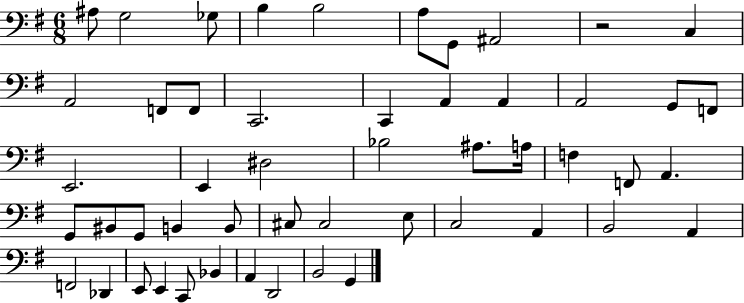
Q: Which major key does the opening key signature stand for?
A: G major